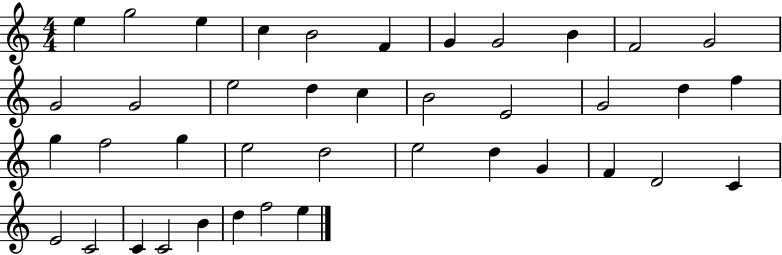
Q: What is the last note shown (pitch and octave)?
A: E5